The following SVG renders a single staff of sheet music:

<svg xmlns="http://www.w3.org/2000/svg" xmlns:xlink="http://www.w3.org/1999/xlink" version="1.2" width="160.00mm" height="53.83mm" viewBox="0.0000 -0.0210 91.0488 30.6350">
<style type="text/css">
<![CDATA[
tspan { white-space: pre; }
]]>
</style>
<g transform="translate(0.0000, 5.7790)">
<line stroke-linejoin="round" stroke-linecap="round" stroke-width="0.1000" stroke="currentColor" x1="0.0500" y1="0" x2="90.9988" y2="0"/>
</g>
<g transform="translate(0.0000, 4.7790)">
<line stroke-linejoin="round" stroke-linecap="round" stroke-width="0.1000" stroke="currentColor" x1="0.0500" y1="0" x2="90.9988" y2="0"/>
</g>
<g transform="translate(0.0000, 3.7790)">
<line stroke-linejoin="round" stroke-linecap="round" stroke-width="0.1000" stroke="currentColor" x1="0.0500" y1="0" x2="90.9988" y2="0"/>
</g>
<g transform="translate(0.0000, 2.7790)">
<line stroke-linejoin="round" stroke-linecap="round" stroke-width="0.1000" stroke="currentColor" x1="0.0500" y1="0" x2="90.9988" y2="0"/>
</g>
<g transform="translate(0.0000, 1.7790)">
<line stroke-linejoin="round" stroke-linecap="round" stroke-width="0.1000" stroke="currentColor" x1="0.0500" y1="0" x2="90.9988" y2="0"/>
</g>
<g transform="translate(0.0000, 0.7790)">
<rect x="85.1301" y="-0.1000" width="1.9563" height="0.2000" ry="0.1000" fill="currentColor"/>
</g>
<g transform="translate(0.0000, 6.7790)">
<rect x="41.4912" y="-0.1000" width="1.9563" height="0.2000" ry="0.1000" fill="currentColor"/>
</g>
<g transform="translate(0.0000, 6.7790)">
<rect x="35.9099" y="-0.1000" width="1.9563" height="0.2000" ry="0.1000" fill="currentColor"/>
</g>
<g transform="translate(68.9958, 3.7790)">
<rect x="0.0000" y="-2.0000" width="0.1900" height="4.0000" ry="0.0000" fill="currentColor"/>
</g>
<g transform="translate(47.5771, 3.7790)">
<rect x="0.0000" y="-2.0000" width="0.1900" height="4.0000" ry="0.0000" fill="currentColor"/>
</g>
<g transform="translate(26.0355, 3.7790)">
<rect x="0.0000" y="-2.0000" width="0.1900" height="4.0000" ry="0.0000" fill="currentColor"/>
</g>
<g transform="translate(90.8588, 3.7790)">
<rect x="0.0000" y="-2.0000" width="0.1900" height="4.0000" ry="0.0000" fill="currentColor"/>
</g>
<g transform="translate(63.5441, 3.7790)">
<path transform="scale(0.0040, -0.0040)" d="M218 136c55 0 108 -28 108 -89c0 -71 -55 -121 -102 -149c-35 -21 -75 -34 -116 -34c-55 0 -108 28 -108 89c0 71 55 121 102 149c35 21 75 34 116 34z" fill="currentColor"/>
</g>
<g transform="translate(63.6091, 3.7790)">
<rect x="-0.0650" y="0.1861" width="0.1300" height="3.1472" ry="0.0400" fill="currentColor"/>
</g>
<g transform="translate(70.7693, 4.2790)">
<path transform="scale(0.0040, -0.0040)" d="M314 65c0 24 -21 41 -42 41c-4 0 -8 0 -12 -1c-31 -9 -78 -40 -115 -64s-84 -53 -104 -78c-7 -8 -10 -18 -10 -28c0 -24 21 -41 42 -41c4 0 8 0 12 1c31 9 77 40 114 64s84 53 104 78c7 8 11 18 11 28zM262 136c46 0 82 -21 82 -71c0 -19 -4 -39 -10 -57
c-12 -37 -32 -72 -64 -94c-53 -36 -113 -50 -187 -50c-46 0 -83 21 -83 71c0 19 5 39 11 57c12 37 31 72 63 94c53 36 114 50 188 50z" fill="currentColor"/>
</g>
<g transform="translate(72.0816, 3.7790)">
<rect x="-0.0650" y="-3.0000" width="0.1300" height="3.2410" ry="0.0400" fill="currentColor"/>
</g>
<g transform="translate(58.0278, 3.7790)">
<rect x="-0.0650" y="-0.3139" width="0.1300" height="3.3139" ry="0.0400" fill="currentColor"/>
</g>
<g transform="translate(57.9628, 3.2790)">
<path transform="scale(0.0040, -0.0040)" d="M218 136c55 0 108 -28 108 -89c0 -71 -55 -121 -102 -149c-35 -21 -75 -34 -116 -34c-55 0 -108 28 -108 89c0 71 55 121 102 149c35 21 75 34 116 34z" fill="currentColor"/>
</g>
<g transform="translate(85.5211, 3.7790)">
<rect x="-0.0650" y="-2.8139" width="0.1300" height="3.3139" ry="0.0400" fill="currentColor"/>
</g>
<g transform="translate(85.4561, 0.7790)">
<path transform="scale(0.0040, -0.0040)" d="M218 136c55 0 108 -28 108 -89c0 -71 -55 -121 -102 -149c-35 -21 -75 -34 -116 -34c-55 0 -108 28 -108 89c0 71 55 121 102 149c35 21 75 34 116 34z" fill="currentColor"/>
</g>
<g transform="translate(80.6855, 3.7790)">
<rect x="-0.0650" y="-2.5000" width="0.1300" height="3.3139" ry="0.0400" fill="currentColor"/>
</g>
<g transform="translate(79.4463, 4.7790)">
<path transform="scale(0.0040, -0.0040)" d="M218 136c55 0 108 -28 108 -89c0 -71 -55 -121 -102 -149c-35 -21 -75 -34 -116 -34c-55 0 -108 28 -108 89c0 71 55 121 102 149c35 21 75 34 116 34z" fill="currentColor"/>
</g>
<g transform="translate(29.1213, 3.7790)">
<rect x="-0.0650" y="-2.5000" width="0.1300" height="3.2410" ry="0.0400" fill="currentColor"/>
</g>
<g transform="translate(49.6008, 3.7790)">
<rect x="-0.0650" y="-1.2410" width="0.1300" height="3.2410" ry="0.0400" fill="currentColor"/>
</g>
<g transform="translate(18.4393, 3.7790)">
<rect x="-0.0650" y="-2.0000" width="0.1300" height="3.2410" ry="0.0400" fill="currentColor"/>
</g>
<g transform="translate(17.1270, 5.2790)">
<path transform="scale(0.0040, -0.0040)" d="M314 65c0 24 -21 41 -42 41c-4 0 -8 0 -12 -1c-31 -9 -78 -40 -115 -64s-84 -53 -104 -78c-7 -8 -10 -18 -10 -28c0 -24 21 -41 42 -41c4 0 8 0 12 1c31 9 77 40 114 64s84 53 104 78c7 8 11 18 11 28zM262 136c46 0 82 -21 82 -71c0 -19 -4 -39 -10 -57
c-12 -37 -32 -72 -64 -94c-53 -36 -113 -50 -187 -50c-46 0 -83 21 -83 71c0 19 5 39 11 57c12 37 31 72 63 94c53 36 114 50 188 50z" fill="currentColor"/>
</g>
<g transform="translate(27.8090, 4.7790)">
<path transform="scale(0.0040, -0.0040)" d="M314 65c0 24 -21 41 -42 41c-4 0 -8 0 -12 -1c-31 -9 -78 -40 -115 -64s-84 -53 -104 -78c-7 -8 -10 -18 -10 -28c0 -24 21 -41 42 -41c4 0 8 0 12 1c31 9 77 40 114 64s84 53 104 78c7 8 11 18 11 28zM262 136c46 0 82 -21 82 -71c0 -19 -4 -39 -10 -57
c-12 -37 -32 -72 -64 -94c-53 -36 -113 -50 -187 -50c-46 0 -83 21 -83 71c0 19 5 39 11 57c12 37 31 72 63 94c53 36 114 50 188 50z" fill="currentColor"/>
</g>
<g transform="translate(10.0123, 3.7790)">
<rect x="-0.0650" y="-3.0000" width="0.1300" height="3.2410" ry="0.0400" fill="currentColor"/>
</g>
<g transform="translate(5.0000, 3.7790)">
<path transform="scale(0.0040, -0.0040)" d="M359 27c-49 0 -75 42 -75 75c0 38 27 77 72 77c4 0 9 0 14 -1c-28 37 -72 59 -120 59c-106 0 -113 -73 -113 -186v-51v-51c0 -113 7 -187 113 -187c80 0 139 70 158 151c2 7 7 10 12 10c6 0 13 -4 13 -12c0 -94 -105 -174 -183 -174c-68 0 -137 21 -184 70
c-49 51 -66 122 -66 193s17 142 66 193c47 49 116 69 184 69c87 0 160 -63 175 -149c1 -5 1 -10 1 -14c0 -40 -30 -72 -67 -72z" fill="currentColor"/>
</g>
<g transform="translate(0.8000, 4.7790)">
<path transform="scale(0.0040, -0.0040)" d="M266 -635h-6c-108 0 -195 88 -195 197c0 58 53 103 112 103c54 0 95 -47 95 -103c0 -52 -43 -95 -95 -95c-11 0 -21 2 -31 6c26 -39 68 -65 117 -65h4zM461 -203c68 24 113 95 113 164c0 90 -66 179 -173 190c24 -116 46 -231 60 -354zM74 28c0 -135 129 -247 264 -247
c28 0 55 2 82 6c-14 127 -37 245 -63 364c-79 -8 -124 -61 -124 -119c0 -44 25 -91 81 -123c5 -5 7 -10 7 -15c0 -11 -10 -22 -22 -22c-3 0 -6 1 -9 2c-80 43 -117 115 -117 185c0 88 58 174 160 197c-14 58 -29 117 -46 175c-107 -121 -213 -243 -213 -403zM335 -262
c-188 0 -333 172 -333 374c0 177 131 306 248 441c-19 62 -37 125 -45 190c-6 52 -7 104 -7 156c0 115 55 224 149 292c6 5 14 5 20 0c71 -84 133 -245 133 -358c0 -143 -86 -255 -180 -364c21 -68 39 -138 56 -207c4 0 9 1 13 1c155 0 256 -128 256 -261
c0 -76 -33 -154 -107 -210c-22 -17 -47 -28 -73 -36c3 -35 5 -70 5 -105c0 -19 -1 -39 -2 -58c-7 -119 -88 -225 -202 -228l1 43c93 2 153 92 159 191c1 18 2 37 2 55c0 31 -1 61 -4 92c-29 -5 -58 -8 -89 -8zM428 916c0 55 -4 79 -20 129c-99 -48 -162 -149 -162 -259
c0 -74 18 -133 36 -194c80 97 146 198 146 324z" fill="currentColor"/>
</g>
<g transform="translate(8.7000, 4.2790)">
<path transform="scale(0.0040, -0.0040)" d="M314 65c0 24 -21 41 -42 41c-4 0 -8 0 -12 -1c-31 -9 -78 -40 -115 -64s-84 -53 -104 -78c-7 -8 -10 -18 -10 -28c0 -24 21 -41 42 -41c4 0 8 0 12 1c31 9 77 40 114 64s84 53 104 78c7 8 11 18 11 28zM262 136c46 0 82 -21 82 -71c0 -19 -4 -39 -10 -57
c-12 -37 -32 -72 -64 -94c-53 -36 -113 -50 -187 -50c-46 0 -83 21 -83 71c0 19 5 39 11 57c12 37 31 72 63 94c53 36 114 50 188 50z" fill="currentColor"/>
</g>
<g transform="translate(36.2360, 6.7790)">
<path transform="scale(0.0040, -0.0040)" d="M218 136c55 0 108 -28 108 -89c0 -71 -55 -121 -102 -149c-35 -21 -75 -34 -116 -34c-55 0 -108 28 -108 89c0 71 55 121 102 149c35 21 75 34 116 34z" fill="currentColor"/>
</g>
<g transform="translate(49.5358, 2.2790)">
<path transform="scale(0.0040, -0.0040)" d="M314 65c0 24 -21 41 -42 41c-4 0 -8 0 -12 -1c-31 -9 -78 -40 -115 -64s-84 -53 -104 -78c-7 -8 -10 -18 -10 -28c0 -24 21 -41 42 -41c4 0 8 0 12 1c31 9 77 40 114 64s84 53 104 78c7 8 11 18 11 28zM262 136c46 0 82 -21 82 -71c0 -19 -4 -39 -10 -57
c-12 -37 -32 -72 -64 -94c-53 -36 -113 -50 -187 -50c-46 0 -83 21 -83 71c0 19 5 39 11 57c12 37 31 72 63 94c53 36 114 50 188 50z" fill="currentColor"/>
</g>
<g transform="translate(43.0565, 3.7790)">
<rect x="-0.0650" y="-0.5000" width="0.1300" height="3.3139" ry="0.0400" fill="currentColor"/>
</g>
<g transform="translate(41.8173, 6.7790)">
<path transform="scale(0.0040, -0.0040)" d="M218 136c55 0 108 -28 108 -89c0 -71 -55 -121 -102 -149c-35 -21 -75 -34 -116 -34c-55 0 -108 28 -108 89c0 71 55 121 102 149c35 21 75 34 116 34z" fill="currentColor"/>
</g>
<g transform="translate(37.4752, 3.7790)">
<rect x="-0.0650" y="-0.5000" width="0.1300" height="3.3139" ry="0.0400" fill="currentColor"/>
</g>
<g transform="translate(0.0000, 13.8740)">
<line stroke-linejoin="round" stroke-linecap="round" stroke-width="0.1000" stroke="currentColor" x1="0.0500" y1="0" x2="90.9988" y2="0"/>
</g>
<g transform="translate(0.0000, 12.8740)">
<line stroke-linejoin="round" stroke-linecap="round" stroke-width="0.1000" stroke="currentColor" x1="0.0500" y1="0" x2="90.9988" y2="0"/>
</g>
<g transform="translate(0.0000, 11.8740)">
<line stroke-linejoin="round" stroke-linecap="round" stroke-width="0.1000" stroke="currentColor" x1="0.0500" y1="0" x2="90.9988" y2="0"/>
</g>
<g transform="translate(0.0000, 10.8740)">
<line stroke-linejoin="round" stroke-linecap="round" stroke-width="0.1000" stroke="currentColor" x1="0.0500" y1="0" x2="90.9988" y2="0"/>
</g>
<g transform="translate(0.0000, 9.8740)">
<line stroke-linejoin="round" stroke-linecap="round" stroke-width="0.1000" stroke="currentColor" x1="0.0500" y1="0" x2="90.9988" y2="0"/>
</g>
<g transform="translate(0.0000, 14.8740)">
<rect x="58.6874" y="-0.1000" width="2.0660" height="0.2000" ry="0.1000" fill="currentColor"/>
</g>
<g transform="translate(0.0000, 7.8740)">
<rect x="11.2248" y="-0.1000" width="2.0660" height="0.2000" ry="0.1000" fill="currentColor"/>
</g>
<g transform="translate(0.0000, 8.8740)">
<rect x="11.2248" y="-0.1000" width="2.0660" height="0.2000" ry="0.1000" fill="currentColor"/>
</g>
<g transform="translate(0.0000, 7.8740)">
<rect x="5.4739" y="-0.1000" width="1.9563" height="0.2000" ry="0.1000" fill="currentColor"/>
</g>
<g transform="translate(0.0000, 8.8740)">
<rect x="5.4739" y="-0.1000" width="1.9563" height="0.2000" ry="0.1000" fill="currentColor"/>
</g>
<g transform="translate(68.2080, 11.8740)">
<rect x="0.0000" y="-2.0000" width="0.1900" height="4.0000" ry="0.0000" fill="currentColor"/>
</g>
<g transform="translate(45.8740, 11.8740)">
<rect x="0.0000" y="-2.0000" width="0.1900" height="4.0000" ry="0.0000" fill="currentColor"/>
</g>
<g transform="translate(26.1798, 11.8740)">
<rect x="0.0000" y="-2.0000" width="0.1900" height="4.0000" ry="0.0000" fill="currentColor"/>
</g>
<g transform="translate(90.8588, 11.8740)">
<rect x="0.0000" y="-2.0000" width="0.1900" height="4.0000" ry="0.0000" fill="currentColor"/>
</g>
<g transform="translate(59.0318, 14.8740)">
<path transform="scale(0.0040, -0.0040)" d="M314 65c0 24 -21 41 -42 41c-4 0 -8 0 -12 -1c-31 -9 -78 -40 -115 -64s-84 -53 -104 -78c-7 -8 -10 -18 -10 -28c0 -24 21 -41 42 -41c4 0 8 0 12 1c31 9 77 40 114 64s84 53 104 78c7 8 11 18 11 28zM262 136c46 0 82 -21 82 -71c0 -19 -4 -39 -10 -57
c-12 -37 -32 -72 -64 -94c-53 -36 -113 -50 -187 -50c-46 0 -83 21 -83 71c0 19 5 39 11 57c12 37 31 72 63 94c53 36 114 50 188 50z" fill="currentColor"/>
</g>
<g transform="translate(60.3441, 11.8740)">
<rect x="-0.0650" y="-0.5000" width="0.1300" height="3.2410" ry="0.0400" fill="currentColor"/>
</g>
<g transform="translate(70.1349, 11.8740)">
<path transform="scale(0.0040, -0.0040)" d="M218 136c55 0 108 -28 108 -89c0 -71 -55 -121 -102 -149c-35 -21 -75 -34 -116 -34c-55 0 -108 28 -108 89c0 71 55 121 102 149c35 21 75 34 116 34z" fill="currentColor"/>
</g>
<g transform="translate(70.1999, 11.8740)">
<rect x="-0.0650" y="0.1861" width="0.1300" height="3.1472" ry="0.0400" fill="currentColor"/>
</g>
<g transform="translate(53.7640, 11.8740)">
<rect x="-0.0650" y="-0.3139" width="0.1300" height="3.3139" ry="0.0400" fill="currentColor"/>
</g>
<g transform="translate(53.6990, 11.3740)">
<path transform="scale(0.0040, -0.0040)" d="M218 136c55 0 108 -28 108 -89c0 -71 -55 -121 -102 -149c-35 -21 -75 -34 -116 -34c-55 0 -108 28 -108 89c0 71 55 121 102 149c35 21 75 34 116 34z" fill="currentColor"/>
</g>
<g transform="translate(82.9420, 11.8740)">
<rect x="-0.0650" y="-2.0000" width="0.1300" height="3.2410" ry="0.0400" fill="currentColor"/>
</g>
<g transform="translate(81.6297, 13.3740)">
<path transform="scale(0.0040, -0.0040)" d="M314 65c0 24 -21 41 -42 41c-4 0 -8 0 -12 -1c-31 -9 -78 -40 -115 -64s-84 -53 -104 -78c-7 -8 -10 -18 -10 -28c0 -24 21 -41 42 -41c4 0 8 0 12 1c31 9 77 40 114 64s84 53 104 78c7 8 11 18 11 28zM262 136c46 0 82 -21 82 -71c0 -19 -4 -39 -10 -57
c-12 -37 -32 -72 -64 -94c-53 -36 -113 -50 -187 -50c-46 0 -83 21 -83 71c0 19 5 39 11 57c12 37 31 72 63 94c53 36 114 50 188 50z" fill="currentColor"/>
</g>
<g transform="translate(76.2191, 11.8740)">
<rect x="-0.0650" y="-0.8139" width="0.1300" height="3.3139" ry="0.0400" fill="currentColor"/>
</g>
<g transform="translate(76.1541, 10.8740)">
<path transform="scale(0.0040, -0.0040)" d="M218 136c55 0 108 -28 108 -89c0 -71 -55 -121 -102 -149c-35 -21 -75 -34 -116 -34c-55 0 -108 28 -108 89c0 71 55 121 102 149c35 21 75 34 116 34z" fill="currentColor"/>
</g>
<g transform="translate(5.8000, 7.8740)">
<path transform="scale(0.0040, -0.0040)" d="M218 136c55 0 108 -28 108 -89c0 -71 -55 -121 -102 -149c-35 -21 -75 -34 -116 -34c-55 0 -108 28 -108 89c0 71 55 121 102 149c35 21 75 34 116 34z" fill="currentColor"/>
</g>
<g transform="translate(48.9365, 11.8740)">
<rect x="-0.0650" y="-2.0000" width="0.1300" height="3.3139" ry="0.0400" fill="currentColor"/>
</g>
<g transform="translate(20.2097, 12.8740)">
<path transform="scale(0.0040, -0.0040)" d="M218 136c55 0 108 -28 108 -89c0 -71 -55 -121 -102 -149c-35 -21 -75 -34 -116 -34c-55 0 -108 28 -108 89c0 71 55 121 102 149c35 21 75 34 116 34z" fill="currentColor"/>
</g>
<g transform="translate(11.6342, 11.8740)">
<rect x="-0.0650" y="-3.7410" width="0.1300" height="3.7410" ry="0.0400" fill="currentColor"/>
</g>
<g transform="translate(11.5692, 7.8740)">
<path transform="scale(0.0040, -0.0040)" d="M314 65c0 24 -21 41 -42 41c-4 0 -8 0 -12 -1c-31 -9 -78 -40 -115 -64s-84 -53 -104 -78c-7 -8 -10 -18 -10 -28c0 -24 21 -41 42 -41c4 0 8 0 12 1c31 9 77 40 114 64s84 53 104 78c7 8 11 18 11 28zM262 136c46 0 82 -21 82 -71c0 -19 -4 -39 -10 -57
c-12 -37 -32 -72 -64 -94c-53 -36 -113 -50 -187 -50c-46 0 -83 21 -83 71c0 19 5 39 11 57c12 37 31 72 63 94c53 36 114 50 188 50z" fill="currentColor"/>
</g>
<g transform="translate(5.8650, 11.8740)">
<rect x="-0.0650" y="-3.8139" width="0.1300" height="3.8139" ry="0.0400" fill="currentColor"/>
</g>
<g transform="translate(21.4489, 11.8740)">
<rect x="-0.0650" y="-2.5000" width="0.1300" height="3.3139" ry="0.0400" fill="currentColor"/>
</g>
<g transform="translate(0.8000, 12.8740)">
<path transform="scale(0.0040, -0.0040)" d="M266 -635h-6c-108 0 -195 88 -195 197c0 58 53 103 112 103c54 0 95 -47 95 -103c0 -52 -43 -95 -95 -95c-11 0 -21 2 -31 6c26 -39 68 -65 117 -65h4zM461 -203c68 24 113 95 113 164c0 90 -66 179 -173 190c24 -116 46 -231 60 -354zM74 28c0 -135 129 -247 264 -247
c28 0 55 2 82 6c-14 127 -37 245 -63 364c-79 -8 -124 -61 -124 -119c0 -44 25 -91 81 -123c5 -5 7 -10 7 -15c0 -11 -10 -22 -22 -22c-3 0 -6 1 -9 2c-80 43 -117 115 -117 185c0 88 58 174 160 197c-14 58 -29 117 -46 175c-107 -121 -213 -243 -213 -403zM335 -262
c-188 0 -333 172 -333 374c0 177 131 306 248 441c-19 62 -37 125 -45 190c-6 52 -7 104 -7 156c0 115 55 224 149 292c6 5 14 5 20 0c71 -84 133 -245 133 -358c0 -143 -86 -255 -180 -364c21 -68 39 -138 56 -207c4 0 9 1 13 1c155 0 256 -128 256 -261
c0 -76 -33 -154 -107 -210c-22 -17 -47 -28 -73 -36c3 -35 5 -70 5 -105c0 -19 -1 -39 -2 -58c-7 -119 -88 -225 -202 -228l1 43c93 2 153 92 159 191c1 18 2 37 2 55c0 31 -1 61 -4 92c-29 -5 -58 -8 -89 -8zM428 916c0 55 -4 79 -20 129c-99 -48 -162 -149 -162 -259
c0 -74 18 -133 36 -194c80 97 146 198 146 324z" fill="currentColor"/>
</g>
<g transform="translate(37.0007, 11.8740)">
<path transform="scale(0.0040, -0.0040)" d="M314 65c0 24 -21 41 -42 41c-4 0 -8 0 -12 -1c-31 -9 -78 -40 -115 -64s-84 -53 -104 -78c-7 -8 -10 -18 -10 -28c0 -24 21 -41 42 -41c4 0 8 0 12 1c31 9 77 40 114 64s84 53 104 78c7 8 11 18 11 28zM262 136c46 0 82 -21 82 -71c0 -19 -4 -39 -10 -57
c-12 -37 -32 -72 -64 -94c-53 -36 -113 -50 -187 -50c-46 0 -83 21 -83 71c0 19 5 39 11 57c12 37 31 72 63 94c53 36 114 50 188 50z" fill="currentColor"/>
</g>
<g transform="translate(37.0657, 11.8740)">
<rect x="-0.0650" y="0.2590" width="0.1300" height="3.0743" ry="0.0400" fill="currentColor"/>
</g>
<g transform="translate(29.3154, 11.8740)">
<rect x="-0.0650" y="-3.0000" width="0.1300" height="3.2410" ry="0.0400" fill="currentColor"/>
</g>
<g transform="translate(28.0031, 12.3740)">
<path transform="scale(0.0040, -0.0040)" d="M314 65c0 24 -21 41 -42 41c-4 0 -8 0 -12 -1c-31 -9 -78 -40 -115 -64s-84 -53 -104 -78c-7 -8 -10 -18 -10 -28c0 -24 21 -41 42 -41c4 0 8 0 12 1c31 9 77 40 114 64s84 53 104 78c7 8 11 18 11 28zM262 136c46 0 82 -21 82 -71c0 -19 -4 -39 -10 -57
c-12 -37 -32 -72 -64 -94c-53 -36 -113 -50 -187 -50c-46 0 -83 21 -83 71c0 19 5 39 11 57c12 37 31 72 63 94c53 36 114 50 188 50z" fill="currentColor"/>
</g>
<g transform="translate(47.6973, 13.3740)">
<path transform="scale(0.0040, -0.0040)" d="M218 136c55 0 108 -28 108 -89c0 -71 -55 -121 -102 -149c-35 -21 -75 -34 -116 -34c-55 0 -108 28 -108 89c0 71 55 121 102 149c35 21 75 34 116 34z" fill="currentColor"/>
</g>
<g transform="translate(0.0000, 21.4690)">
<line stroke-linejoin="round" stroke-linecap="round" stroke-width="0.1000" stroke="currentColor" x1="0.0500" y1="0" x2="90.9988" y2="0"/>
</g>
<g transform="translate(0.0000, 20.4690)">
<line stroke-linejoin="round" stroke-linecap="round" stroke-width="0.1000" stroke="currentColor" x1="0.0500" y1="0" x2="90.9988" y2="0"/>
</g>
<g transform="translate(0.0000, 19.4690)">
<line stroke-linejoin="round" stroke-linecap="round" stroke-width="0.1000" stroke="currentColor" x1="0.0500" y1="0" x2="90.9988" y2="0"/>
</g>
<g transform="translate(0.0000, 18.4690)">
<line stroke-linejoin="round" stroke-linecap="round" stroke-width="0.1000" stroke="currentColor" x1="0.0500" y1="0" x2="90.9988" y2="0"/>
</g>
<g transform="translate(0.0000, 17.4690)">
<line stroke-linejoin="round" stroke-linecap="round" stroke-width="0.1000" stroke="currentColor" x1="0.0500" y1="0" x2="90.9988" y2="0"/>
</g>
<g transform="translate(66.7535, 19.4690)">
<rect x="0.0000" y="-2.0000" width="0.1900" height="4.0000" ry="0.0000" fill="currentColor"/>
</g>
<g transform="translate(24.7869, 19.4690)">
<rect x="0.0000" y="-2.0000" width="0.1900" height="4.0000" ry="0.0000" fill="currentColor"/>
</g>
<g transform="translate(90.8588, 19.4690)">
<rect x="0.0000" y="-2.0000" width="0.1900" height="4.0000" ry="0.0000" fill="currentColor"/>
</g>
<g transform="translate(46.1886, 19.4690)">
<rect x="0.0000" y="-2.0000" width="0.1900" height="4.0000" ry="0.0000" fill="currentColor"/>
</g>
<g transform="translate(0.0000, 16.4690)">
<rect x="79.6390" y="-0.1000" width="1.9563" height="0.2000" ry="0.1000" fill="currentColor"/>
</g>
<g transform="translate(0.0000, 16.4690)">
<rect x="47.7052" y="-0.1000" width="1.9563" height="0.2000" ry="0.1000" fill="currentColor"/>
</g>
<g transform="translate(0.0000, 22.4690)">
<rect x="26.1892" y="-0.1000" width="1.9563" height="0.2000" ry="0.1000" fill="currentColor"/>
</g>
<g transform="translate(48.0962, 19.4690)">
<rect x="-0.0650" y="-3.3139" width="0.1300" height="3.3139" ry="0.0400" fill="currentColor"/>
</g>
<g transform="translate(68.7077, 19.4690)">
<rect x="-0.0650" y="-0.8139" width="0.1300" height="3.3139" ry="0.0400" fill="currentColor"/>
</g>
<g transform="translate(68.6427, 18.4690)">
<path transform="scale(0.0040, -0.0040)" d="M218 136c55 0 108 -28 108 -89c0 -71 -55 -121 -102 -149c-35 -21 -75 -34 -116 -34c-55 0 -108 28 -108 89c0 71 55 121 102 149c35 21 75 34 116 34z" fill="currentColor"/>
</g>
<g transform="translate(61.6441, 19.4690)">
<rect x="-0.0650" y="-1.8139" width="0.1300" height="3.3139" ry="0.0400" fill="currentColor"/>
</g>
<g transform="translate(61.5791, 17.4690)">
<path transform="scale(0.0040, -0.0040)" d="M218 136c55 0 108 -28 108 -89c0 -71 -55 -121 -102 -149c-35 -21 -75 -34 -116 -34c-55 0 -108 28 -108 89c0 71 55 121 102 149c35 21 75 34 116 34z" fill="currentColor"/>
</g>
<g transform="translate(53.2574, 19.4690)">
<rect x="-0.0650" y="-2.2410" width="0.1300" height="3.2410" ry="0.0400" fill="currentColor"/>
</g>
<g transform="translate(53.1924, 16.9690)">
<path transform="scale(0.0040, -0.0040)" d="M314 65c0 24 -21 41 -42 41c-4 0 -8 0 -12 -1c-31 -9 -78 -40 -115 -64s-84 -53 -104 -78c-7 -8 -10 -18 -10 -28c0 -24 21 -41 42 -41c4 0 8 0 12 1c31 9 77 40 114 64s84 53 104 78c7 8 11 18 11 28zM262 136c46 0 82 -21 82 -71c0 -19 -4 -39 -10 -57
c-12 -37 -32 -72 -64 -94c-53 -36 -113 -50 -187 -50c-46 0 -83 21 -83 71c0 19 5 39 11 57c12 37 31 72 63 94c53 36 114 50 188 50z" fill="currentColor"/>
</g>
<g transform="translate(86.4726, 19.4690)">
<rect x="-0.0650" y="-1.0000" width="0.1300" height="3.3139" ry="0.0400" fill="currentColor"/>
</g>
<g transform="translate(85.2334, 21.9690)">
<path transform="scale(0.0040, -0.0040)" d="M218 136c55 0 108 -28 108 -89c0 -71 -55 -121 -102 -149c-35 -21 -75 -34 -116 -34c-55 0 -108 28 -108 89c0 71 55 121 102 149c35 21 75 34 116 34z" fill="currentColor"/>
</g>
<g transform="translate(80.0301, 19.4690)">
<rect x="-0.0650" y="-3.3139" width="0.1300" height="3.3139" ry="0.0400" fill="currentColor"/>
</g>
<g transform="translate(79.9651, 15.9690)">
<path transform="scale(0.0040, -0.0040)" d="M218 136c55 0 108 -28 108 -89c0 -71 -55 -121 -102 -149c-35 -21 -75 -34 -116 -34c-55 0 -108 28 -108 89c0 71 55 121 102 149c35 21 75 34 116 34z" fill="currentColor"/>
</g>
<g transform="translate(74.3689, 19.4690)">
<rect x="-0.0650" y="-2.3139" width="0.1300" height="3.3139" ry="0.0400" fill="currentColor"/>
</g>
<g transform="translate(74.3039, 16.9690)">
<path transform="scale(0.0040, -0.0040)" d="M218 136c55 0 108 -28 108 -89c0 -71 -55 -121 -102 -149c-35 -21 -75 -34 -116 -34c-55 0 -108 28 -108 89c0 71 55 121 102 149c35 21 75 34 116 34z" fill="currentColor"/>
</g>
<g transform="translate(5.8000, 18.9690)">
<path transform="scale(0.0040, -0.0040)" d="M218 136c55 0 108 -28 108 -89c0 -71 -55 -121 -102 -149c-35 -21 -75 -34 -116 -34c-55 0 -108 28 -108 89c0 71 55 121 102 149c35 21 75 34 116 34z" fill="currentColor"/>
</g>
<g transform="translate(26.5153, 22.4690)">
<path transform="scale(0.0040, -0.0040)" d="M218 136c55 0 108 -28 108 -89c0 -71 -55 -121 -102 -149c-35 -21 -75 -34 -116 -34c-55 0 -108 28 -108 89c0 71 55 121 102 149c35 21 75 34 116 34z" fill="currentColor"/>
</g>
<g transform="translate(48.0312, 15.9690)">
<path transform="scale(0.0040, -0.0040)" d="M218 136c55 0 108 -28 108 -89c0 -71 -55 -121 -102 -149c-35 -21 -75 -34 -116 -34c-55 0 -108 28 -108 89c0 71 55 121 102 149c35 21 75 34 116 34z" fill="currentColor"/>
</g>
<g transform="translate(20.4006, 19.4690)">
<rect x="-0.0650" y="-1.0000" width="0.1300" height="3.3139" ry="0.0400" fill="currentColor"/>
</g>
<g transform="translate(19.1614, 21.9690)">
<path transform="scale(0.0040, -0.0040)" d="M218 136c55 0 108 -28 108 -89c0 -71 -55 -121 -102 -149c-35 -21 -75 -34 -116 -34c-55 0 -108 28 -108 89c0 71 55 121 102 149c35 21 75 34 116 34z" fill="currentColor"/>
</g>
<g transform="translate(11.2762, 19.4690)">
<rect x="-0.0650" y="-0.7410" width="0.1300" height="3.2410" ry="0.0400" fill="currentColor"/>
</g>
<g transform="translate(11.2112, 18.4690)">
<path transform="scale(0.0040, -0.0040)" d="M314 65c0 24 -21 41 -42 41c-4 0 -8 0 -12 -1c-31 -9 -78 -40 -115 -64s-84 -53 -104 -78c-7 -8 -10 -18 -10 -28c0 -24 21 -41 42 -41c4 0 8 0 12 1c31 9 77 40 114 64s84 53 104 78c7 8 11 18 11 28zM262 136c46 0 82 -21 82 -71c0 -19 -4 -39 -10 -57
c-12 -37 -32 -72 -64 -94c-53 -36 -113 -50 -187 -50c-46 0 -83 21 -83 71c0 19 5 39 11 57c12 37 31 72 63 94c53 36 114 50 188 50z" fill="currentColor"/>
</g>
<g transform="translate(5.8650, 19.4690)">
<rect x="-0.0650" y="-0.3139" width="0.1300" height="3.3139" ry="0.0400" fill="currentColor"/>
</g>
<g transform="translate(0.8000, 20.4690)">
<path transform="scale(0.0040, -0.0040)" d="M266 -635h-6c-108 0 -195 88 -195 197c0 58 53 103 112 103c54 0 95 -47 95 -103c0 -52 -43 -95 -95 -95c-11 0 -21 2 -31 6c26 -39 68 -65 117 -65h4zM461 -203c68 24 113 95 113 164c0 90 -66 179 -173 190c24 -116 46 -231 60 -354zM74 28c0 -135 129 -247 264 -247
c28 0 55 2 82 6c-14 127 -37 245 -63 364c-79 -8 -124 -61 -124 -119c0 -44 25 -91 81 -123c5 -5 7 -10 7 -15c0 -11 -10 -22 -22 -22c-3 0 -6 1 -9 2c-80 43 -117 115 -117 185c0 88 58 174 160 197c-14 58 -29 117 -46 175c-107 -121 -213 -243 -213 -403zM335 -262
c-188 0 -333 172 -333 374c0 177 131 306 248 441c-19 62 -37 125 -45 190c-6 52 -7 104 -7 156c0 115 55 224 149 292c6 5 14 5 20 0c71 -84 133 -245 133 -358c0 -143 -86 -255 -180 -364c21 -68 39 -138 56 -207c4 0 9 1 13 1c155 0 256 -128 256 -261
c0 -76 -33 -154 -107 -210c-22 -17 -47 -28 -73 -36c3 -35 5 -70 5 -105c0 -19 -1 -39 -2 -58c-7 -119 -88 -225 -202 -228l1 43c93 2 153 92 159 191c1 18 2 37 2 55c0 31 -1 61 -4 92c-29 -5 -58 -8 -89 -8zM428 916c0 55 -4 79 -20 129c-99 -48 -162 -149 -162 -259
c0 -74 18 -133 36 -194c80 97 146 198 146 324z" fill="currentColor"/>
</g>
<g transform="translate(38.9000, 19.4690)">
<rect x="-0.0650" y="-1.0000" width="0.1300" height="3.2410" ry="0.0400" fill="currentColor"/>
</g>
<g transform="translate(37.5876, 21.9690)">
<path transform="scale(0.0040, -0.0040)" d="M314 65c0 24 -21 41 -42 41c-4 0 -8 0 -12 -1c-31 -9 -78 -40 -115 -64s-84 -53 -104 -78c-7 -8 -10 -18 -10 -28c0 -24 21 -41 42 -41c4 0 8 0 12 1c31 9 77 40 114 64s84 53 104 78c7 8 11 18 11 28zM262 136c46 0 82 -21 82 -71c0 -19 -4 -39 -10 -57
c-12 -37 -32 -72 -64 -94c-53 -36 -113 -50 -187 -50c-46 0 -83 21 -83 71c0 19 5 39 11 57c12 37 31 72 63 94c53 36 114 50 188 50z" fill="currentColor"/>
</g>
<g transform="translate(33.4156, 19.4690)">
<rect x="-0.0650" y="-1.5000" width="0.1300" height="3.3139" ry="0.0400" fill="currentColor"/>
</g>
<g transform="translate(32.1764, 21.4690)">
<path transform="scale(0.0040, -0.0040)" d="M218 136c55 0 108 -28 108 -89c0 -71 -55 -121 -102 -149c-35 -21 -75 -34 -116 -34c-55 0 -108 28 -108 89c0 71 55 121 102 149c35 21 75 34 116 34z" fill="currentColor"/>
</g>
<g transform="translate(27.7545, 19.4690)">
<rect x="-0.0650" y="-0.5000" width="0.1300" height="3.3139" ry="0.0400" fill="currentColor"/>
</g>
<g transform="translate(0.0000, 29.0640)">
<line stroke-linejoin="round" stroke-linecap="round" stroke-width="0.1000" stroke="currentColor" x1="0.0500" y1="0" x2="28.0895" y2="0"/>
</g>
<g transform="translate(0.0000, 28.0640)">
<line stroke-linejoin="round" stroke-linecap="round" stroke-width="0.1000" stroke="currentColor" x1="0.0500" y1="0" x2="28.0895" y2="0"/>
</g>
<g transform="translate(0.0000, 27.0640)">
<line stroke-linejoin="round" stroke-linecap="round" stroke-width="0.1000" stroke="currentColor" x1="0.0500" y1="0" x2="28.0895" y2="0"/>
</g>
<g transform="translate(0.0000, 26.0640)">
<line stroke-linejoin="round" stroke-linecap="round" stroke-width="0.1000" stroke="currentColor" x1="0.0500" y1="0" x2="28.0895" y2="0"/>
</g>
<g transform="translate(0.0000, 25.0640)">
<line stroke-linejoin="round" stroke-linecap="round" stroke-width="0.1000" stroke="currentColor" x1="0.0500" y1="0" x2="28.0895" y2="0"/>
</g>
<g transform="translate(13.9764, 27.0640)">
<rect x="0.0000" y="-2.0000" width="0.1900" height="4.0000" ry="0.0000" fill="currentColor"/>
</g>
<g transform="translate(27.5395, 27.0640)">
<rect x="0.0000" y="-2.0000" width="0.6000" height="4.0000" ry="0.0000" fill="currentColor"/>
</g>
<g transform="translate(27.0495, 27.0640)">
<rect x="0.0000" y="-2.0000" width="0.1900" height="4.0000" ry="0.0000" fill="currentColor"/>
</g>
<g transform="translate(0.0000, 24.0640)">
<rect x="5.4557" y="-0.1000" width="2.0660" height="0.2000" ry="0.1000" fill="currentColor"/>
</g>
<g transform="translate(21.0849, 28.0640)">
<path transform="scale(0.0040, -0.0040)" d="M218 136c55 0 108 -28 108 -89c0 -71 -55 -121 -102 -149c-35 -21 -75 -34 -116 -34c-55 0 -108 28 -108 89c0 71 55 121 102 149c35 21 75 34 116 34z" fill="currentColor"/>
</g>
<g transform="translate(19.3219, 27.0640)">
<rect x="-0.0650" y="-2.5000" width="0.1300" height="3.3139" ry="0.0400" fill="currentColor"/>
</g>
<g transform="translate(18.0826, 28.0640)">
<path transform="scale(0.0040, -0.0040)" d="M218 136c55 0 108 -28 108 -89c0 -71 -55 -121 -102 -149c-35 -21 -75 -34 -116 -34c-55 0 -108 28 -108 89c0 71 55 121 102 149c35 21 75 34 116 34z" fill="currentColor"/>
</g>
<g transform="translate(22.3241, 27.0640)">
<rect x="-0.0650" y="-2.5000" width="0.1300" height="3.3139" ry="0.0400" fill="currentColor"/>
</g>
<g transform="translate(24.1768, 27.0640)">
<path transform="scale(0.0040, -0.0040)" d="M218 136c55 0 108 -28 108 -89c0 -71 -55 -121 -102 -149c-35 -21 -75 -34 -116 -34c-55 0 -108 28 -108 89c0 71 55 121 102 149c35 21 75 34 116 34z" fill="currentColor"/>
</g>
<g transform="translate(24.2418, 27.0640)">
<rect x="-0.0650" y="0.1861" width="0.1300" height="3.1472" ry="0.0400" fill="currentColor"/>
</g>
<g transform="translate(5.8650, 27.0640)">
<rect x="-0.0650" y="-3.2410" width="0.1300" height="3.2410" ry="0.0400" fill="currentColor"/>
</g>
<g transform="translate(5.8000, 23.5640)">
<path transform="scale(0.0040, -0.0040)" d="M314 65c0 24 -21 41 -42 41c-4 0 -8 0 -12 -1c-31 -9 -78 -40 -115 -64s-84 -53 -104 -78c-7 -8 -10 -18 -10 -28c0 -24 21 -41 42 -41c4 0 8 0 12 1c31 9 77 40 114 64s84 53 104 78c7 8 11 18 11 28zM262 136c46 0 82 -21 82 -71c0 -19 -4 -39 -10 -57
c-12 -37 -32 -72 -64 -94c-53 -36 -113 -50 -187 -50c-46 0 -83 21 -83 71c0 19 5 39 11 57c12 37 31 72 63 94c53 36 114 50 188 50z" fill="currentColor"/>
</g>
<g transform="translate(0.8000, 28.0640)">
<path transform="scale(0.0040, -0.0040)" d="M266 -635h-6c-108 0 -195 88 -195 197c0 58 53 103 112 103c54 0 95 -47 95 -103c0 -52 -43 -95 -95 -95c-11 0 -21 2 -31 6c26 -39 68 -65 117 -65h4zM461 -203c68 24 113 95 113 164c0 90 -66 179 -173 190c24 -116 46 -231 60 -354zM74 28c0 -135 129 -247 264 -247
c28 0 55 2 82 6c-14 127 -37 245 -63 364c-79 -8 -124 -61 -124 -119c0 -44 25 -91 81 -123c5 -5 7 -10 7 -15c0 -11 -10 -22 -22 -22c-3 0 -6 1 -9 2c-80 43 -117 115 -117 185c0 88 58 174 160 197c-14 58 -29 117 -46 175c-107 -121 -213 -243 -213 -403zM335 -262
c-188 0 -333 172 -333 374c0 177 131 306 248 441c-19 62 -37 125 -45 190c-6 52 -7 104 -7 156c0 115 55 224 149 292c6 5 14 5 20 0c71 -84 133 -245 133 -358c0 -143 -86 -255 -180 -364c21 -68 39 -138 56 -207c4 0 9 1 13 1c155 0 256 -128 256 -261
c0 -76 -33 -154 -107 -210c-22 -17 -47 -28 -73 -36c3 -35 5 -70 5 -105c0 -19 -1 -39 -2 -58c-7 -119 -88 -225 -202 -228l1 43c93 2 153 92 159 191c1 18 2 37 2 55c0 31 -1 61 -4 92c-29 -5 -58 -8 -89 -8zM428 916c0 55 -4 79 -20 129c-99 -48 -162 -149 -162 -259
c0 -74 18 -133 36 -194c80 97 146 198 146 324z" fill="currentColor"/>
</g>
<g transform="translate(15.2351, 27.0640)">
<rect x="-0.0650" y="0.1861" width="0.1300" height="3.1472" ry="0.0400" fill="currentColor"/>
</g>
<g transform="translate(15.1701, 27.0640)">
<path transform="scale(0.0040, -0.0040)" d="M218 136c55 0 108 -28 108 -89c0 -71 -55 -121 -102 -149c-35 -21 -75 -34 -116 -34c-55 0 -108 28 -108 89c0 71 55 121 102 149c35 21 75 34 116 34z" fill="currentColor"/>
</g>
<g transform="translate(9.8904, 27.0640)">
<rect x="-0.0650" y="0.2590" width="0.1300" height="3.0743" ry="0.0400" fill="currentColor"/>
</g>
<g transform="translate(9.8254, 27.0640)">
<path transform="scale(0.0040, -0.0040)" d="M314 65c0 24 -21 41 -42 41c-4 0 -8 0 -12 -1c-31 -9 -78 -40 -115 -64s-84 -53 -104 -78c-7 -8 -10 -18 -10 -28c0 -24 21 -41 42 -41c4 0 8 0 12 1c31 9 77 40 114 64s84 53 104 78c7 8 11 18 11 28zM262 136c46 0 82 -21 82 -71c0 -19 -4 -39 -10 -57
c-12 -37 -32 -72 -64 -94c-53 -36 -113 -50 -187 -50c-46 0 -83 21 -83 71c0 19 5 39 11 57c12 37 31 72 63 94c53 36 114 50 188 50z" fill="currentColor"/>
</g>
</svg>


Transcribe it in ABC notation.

X:1
T:
M:C
L:1/8
K:C
A4 F4 | G4 C2 C2 | e4 c2 B2 | A4 G2 a2 |
c'2 c'4 G2 | A4 B4 | F2 c2 C4 | B2 d2 F4 |
c2 d4 D2 | C2 E2 D4 | b2 g4 f2 | d2 g2 b2 D2 |
b4 B4 | B2 G2 G2 B2 |]